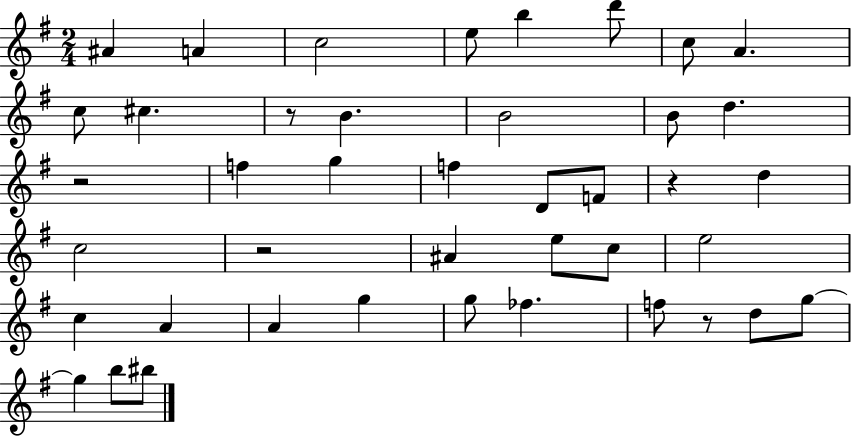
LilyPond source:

{
  \clef treble
  \numericTimeSignature
  \time 2/4
  \key g \major
  ais'4 a'4 | c''2 | e''8 b''4 d'''8 | c''8 a'4. | \break c''8 cis''4. | r8 b'4. | b'2 | b'8 d''4. | \break r2 | f''4 g''4 | f''4 d'8 f'8 | r4 d''4 | \break c''2 | r2 | ais'4 e''8 c''8 | e''2 | \break c''4 a'4 | a'4 g''4 | g''8 fes''4. | f''8 r8 d''8 g''8~ | \break g''4 b''8 bis''8 | \bar "|."
}